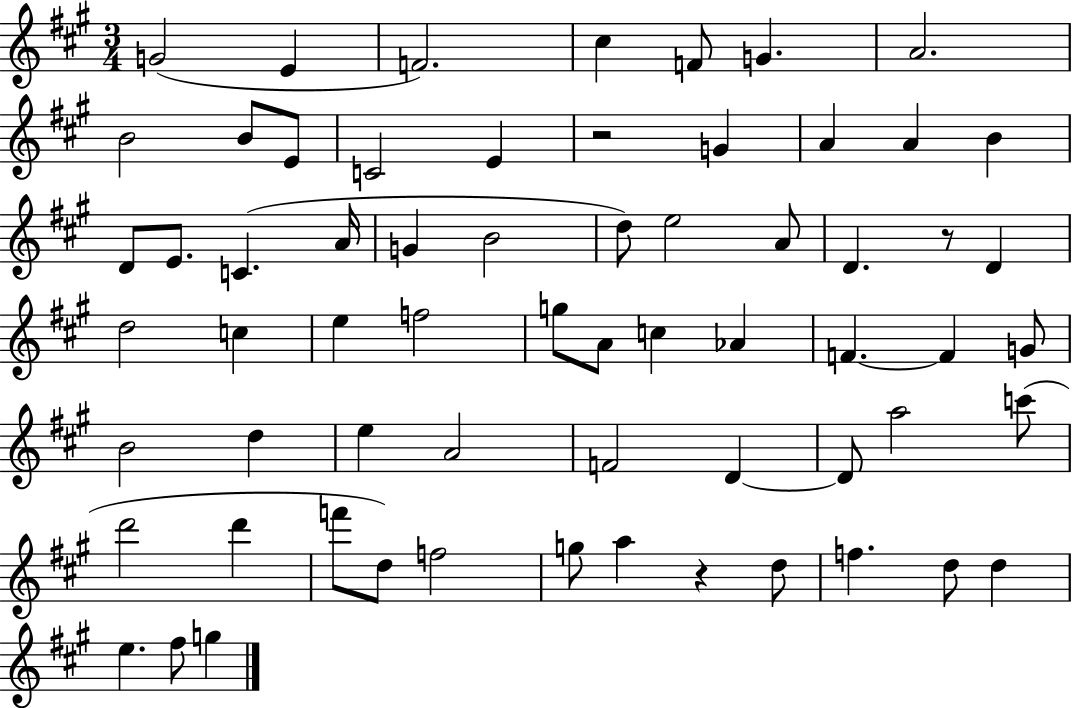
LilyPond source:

{
  \clef treble
  \numericTimeSignature
  \time 3/4
  \key a \major
  g'2( e'4 | f'2.) | cis''4 f'8 g'4. | a'2. | \break b'2 b'8 e'8 | c'2 e'4 | r2 g'4 | a'4 a'4 b'4 | \break d'8 e'8. c'4.( a'16 | g'4 b'2 | d''8) e''2 a'8 | d'4. r8 d'4 | \break d''2 c''4 | e''4 f''2 | g''8 a'8 c''4 aes'4 | f'4.~ f'4 g'8 | \break b'2 d''4 | e''4 a'2 | f'2 d'4~ | d'8 a''2 c'''8( | \break d'''2 d'''4 | f'''8 d''8) f''2 | g''8 a''4 r4 d''8 | f''4. d''8 d''4 | \break e''4. fis''8 g''4 | \bar "|."
}